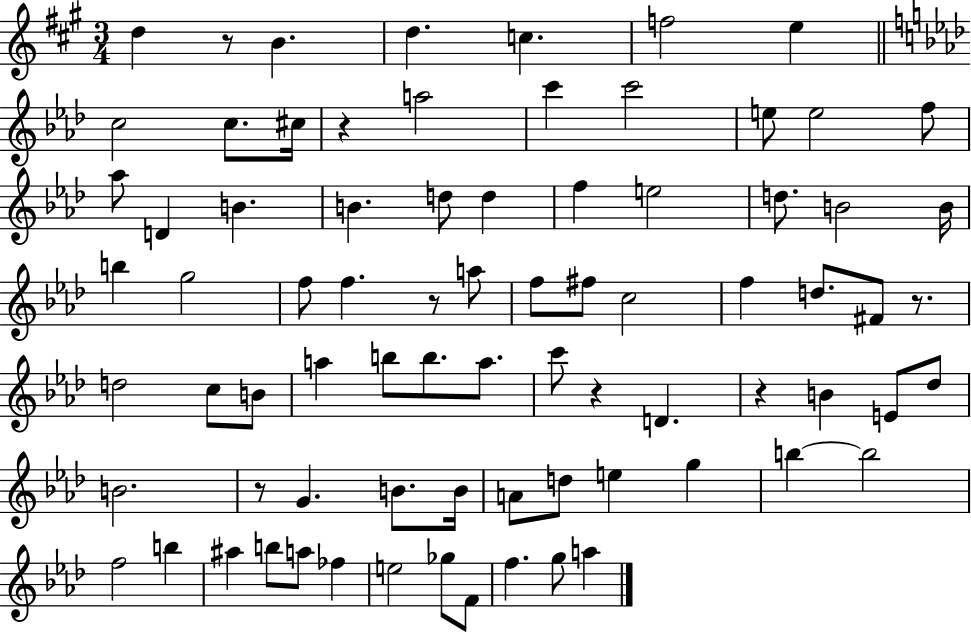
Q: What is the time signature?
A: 3/4